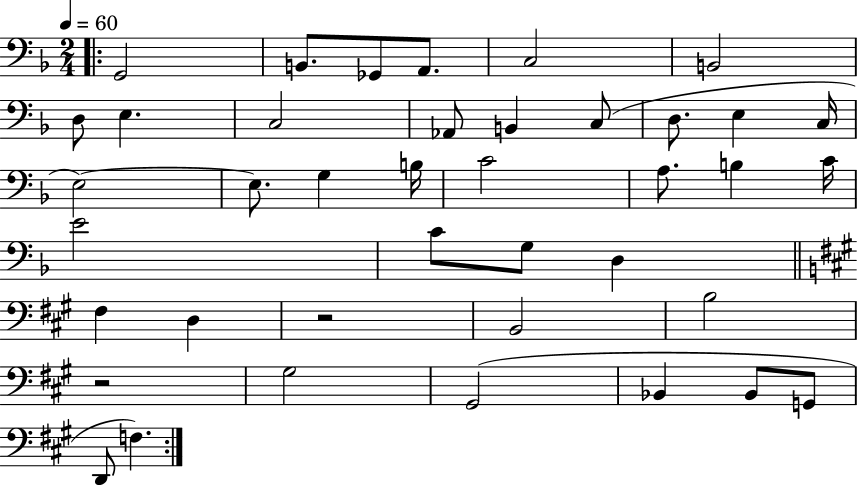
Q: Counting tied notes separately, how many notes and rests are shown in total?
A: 40